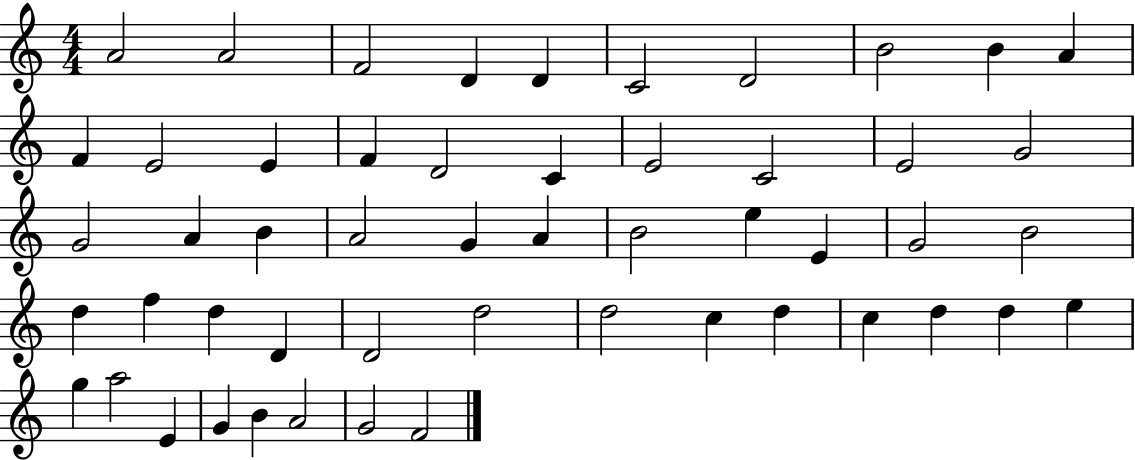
{
  \clef treble
  \numericTimeSignature
  \time 4/4
  \key c \major
  a'2 a'2 | f'2 d'4 d'4 | c'2 d'2 | b'2 b'4 a'4 | \break f'4 e'2 e'4 | f'4 d'2 c'4 | e'2 c'2 | e'2 g'2 | \break g'2 a'4 b'4 | a'2 g'4 a'4 | b'2 e''4 e'4 | g'2 b'2 | \break d''4 f''4 d''4 d'4 | d'2 d''2 | d''2 c''4 d''4 | c''4 d''4 d''4 e''4 | \break g''4 a''2 e'4 | g'4 b'4 a'2 | g'2 f'2 | \bar "|."
}